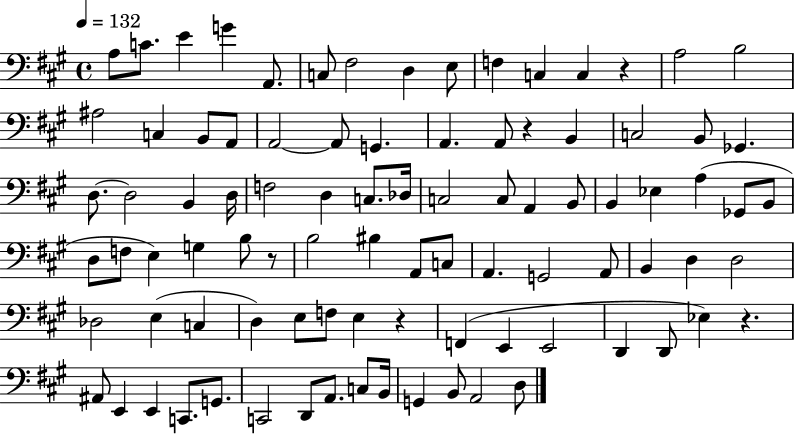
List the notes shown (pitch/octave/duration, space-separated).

A3/e C4/e. E4/q G4/q A2/e. C3/e F#3/h D3/q E3/e F3/q C3/q C3/q R/q A3/h B3/h A#3/h C3/q B2/e A2/e A2/h A2/e G2/q. A2/q. A2/e R/q B2/q C3/h B2/e Gb2/q. D3/e. D3/h B2/q D3/s F3/h D3/q C3/e. Db3/s C3/h C3/e A2/q B2/e B2/q Eb3/q A3/q Gb2/e B2/e D3/e F3/e E3/q G3/q B3/e R/e B3/h B#3/q A2/e C3/e A2/q. G2/h A2/e B2/q D3/q D3/h Db3/h E3/q C3/q D3/q E3/e F3/e E3/q R/q F2/q E2/q E2/h D2/q D2/e Eb3/q R/q. A#2/e E2/q E2/q C2/e. G2/e. C2/h D2/e A2/e. C3/e B2/s G2/q B2/e A2/h D3/e